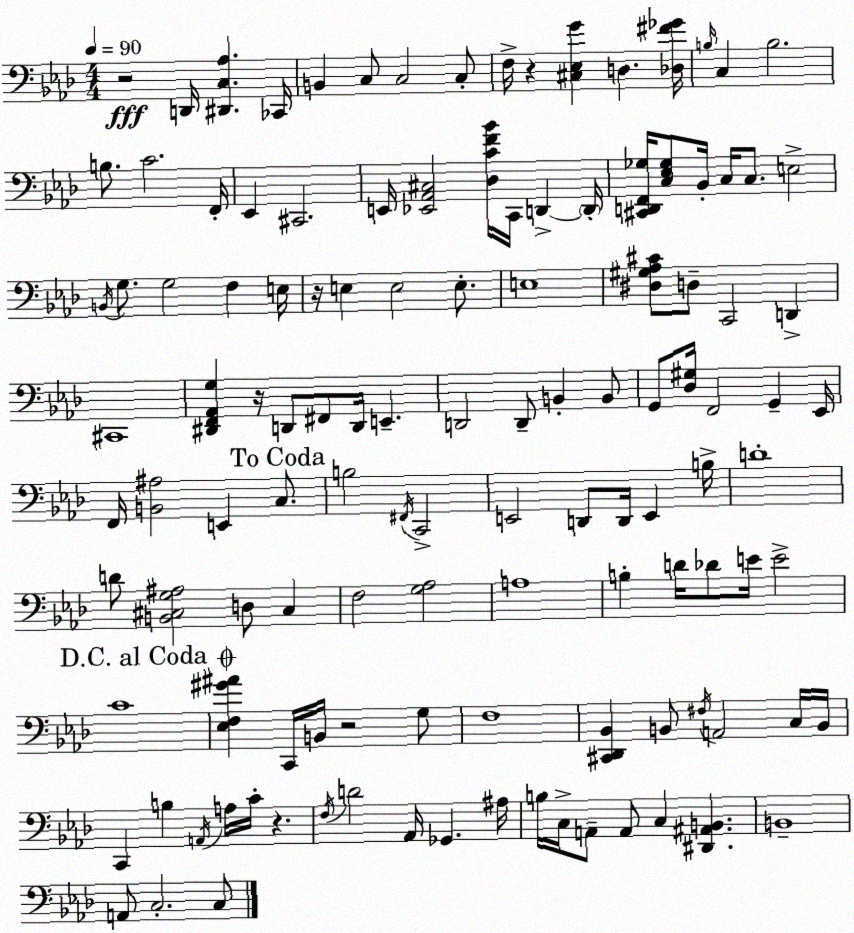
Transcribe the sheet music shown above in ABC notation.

X:1
T:
M:4/4
L:1/8
Q:1/4=90
K:Fm clef=bass
!fff!z4 =D,,/2 [^D,,C,A,]3 _C,,/2 | =B,,2 C, C,4 .C, | !accent!F,/2 z2 [^C,E,G]2 =D,3 [_D,^F_G]/2 | {=B,/2} C,2 =B,6 |
=B,3/2 C6 .F,,/2 | E,,2 ^C,,6 | =E,,/2 [_E,,A,,^C,]4 [D,=CFB]/2 =C,,/2 !accent!=D,,2- .=D,,/2 | [^C,,=D,,F,,_G,]/2 [=C,E,_G,] .B,,/2 =C,/2 =C,3/2 !accent!=E,4 |
{/=B,,/2} G,3/2 G,4 F,2 =E,/2 | z/2 =E,2 =E,4 .=E,3/2 | =E,8 | [^D,^G,A,^C] !tenuto!=D, =C,,4 !accent!=D,,2 |
^C,,8 | [^D,,F,,A,,G,]2 z/2 =D,, ^F,, =D,,/2 !tenuto!=E,,3 | =D,,4 !tenuto!=D,, .=B,,2 =B,, | G,, [D,^G,]/2 F,,4 !tenuto!=G,,2 E,,/2 |
F,,/2 [=B,,^A,]4 =E,,2 C,3/2 "^To Coda"| =B,4 {/^F,,/2} !accent!C,,4 | =E,,4 =D,, =D,,/2 =E,,2 !accent!=B,/2 | .=D8 |
=D [=B,,^C,G,^A,]4 =D, ^C,2 | F,4 [G,A,]4 | =A,8 | .=B,2 =D/2 _D =E/2 !accent!=E4 |
C8 "^D.C. al Coda"| !coda![E,F,^G^A]2 C,,/2 =B,,/2 z4 =G, | F,8 | [^C,,D,,B,,]2 =B,, {/^F,/2} =A,,4 =C,/2 =B,,/2 |
C,,2 =B,2 {/=A,,/2} =A,/2 .C/2 z3 | {/F,/2} =D4 A,,/2 _G,,3 ^A,/2 | =B,/2 !accent!C,/2 !tenuto!=A,, =A,, C,2 [^D,,^A,,=B,,]3 | !tenuto!=B,,8 |
=A,, .C,6 C, |]